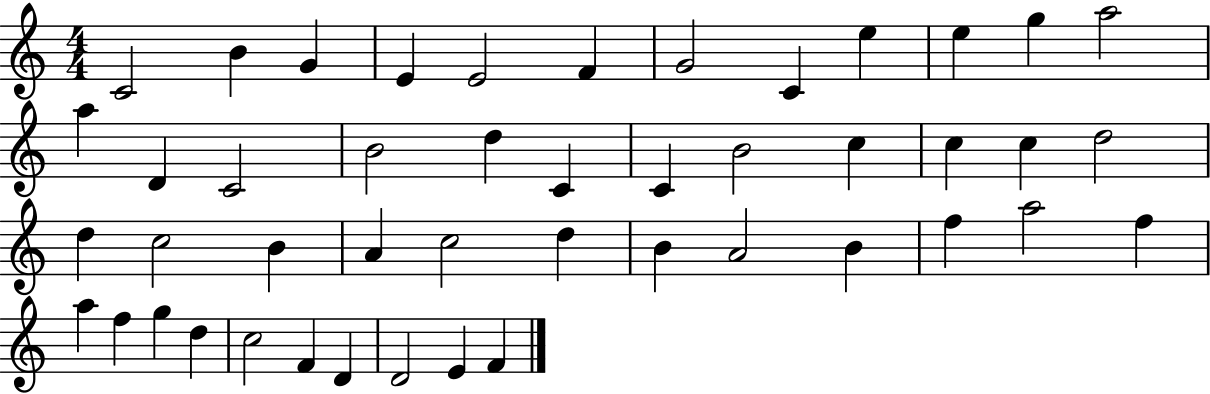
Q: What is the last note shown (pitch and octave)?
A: F4